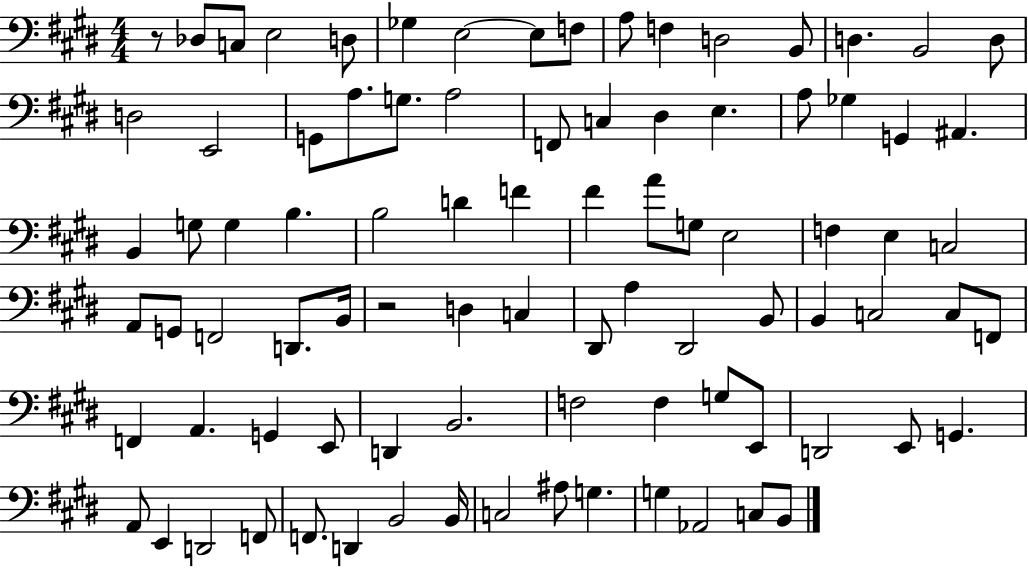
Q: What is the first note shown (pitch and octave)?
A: Db3